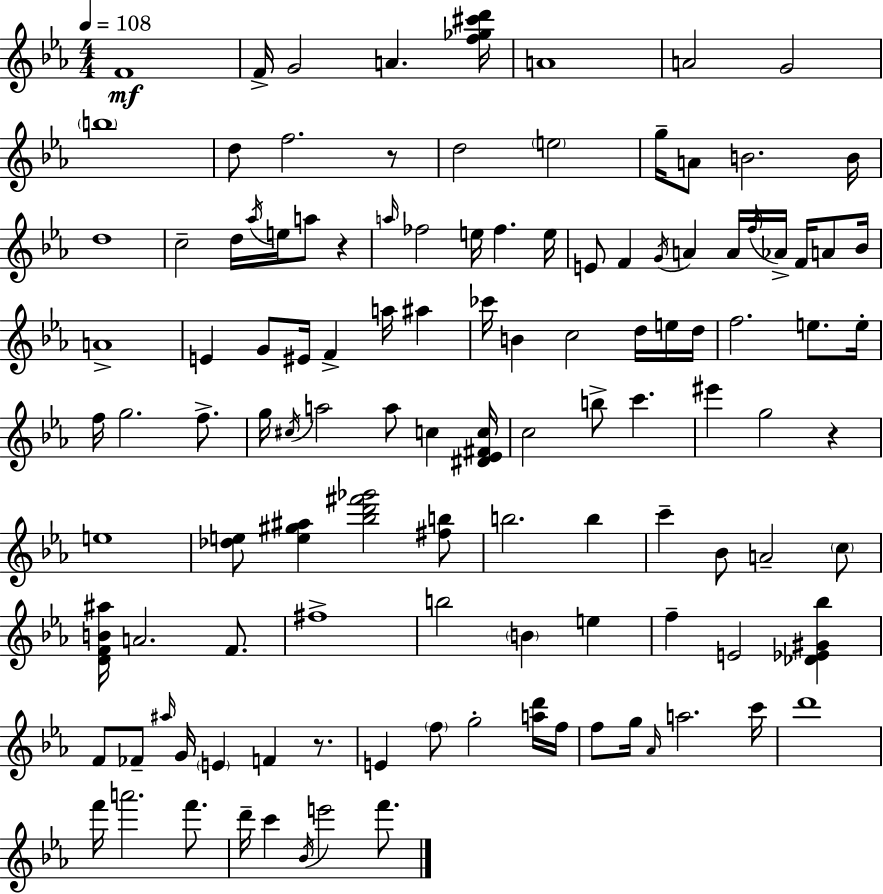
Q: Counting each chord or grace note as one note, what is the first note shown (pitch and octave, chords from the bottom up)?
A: F4